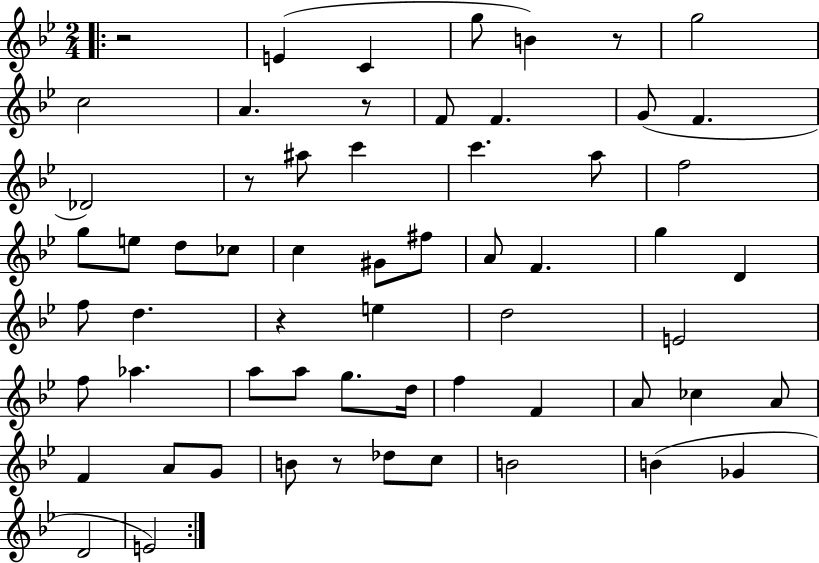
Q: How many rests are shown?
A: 6